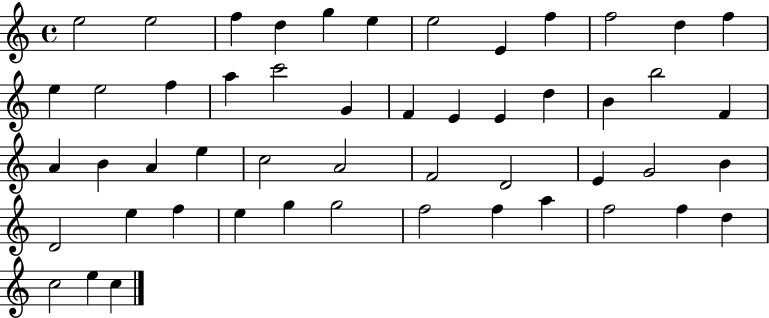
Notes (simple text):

E5/h E5/h F5/q D5/q G5/q E5/q E5/h E4/q F5/q F5/h D5/q F5/q E5/q E5/h F5/q A5/q C6/h G4/q F4/q E4/q E4/q D5/q B4/q B5/h F4/q A4/q B4/q A4/q E5/q C5/h A4/h F4/h D4/h E4/q G4/h B4/q D4/h E5/q F5/q E5/q G5/q G5/h F5/h F5/q A5/q F5/h F5/q D5/q C5/h E5/q C5/q